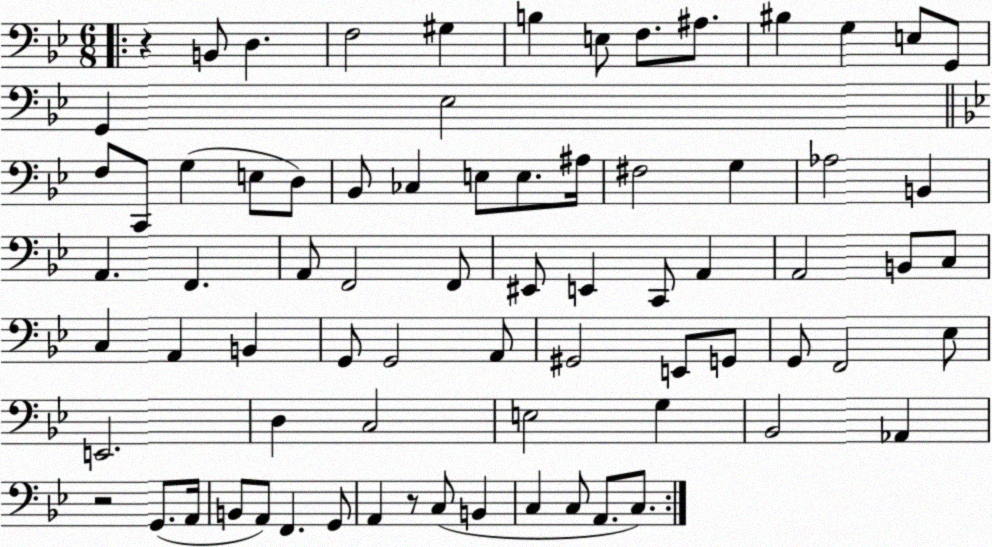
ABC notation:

X:1
T:
M:6/8
L:1/8
K:Bb clef=bass
|: z2 =B,, D,3 | F,4 ^G,2 | =B,2 =E, F,3/2 ^A,3/2 | ^B,2 G,2 =E, G,, |
G,,2 E,4 ||
K:Gm clef=bass
F, C,, (G,2 =E, D,) | B,, _C,2 =E, =E,3/2 ^A,/2 | ^F,4 G,2 | _A,4 =B,,2 |
A,,3 F,,3 | A,, F,,4 F,, | ^E,, =E,,2 C,, A,,2 | A,,4 =B,, C, |
C,2 A,,2 =B,,2 | G,, G,,4 A,, | ^G,,4 =E,, =G,, | G,, F,,4 E, |
=E,,6 | D,2 C,4 | =E,4 G,2 | B,,4 _A,,2 |
z4 (G,,3/2 A,,/2 | =B,, A,,) F,,3 G,, | A,,2 z (C, =B,,2 | C,2 C, A,,3/2 C,3/2) :|